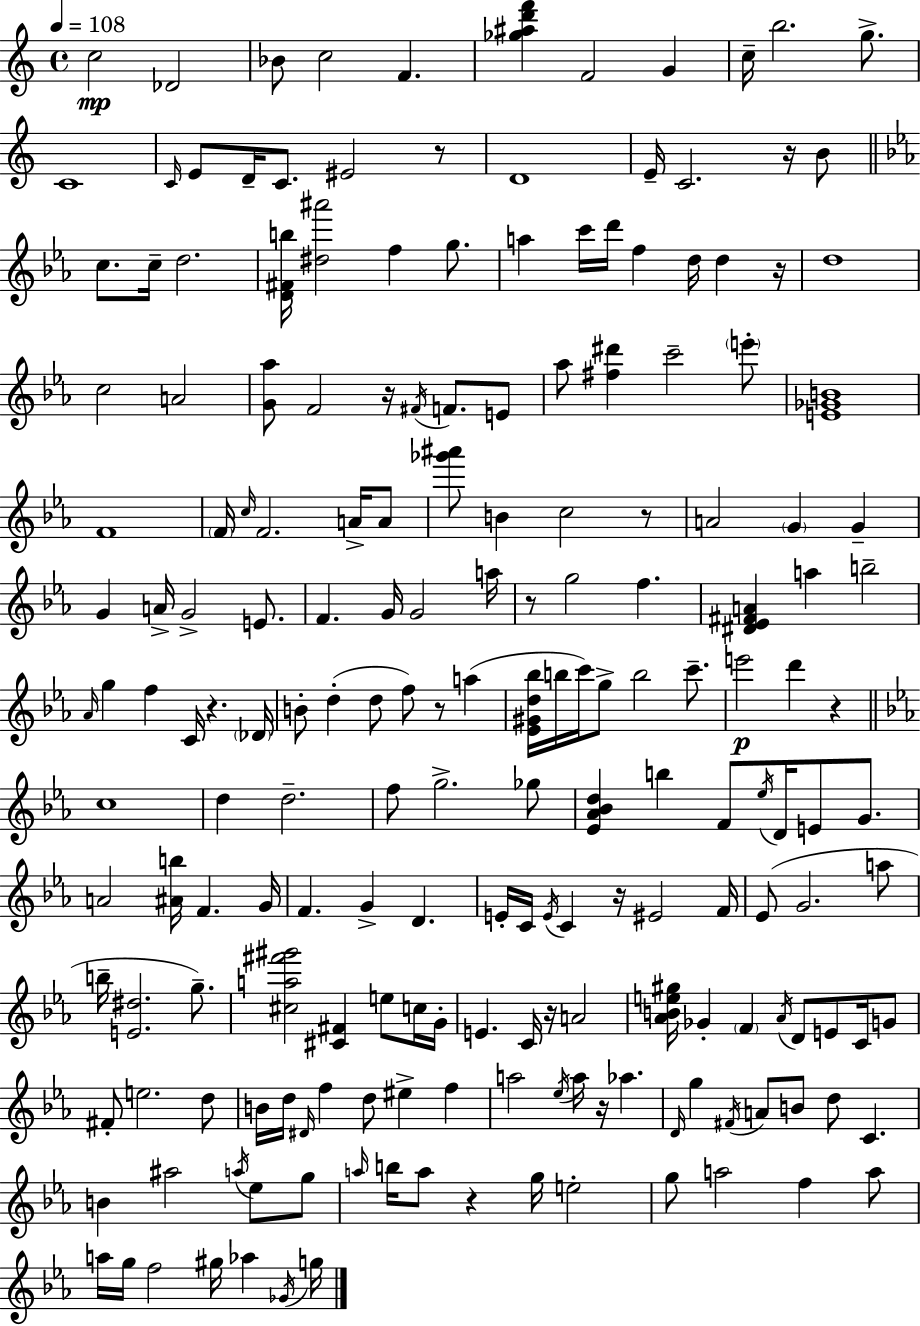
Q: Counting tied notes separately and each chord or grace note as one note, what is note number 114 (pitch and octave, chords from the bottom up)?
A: C4